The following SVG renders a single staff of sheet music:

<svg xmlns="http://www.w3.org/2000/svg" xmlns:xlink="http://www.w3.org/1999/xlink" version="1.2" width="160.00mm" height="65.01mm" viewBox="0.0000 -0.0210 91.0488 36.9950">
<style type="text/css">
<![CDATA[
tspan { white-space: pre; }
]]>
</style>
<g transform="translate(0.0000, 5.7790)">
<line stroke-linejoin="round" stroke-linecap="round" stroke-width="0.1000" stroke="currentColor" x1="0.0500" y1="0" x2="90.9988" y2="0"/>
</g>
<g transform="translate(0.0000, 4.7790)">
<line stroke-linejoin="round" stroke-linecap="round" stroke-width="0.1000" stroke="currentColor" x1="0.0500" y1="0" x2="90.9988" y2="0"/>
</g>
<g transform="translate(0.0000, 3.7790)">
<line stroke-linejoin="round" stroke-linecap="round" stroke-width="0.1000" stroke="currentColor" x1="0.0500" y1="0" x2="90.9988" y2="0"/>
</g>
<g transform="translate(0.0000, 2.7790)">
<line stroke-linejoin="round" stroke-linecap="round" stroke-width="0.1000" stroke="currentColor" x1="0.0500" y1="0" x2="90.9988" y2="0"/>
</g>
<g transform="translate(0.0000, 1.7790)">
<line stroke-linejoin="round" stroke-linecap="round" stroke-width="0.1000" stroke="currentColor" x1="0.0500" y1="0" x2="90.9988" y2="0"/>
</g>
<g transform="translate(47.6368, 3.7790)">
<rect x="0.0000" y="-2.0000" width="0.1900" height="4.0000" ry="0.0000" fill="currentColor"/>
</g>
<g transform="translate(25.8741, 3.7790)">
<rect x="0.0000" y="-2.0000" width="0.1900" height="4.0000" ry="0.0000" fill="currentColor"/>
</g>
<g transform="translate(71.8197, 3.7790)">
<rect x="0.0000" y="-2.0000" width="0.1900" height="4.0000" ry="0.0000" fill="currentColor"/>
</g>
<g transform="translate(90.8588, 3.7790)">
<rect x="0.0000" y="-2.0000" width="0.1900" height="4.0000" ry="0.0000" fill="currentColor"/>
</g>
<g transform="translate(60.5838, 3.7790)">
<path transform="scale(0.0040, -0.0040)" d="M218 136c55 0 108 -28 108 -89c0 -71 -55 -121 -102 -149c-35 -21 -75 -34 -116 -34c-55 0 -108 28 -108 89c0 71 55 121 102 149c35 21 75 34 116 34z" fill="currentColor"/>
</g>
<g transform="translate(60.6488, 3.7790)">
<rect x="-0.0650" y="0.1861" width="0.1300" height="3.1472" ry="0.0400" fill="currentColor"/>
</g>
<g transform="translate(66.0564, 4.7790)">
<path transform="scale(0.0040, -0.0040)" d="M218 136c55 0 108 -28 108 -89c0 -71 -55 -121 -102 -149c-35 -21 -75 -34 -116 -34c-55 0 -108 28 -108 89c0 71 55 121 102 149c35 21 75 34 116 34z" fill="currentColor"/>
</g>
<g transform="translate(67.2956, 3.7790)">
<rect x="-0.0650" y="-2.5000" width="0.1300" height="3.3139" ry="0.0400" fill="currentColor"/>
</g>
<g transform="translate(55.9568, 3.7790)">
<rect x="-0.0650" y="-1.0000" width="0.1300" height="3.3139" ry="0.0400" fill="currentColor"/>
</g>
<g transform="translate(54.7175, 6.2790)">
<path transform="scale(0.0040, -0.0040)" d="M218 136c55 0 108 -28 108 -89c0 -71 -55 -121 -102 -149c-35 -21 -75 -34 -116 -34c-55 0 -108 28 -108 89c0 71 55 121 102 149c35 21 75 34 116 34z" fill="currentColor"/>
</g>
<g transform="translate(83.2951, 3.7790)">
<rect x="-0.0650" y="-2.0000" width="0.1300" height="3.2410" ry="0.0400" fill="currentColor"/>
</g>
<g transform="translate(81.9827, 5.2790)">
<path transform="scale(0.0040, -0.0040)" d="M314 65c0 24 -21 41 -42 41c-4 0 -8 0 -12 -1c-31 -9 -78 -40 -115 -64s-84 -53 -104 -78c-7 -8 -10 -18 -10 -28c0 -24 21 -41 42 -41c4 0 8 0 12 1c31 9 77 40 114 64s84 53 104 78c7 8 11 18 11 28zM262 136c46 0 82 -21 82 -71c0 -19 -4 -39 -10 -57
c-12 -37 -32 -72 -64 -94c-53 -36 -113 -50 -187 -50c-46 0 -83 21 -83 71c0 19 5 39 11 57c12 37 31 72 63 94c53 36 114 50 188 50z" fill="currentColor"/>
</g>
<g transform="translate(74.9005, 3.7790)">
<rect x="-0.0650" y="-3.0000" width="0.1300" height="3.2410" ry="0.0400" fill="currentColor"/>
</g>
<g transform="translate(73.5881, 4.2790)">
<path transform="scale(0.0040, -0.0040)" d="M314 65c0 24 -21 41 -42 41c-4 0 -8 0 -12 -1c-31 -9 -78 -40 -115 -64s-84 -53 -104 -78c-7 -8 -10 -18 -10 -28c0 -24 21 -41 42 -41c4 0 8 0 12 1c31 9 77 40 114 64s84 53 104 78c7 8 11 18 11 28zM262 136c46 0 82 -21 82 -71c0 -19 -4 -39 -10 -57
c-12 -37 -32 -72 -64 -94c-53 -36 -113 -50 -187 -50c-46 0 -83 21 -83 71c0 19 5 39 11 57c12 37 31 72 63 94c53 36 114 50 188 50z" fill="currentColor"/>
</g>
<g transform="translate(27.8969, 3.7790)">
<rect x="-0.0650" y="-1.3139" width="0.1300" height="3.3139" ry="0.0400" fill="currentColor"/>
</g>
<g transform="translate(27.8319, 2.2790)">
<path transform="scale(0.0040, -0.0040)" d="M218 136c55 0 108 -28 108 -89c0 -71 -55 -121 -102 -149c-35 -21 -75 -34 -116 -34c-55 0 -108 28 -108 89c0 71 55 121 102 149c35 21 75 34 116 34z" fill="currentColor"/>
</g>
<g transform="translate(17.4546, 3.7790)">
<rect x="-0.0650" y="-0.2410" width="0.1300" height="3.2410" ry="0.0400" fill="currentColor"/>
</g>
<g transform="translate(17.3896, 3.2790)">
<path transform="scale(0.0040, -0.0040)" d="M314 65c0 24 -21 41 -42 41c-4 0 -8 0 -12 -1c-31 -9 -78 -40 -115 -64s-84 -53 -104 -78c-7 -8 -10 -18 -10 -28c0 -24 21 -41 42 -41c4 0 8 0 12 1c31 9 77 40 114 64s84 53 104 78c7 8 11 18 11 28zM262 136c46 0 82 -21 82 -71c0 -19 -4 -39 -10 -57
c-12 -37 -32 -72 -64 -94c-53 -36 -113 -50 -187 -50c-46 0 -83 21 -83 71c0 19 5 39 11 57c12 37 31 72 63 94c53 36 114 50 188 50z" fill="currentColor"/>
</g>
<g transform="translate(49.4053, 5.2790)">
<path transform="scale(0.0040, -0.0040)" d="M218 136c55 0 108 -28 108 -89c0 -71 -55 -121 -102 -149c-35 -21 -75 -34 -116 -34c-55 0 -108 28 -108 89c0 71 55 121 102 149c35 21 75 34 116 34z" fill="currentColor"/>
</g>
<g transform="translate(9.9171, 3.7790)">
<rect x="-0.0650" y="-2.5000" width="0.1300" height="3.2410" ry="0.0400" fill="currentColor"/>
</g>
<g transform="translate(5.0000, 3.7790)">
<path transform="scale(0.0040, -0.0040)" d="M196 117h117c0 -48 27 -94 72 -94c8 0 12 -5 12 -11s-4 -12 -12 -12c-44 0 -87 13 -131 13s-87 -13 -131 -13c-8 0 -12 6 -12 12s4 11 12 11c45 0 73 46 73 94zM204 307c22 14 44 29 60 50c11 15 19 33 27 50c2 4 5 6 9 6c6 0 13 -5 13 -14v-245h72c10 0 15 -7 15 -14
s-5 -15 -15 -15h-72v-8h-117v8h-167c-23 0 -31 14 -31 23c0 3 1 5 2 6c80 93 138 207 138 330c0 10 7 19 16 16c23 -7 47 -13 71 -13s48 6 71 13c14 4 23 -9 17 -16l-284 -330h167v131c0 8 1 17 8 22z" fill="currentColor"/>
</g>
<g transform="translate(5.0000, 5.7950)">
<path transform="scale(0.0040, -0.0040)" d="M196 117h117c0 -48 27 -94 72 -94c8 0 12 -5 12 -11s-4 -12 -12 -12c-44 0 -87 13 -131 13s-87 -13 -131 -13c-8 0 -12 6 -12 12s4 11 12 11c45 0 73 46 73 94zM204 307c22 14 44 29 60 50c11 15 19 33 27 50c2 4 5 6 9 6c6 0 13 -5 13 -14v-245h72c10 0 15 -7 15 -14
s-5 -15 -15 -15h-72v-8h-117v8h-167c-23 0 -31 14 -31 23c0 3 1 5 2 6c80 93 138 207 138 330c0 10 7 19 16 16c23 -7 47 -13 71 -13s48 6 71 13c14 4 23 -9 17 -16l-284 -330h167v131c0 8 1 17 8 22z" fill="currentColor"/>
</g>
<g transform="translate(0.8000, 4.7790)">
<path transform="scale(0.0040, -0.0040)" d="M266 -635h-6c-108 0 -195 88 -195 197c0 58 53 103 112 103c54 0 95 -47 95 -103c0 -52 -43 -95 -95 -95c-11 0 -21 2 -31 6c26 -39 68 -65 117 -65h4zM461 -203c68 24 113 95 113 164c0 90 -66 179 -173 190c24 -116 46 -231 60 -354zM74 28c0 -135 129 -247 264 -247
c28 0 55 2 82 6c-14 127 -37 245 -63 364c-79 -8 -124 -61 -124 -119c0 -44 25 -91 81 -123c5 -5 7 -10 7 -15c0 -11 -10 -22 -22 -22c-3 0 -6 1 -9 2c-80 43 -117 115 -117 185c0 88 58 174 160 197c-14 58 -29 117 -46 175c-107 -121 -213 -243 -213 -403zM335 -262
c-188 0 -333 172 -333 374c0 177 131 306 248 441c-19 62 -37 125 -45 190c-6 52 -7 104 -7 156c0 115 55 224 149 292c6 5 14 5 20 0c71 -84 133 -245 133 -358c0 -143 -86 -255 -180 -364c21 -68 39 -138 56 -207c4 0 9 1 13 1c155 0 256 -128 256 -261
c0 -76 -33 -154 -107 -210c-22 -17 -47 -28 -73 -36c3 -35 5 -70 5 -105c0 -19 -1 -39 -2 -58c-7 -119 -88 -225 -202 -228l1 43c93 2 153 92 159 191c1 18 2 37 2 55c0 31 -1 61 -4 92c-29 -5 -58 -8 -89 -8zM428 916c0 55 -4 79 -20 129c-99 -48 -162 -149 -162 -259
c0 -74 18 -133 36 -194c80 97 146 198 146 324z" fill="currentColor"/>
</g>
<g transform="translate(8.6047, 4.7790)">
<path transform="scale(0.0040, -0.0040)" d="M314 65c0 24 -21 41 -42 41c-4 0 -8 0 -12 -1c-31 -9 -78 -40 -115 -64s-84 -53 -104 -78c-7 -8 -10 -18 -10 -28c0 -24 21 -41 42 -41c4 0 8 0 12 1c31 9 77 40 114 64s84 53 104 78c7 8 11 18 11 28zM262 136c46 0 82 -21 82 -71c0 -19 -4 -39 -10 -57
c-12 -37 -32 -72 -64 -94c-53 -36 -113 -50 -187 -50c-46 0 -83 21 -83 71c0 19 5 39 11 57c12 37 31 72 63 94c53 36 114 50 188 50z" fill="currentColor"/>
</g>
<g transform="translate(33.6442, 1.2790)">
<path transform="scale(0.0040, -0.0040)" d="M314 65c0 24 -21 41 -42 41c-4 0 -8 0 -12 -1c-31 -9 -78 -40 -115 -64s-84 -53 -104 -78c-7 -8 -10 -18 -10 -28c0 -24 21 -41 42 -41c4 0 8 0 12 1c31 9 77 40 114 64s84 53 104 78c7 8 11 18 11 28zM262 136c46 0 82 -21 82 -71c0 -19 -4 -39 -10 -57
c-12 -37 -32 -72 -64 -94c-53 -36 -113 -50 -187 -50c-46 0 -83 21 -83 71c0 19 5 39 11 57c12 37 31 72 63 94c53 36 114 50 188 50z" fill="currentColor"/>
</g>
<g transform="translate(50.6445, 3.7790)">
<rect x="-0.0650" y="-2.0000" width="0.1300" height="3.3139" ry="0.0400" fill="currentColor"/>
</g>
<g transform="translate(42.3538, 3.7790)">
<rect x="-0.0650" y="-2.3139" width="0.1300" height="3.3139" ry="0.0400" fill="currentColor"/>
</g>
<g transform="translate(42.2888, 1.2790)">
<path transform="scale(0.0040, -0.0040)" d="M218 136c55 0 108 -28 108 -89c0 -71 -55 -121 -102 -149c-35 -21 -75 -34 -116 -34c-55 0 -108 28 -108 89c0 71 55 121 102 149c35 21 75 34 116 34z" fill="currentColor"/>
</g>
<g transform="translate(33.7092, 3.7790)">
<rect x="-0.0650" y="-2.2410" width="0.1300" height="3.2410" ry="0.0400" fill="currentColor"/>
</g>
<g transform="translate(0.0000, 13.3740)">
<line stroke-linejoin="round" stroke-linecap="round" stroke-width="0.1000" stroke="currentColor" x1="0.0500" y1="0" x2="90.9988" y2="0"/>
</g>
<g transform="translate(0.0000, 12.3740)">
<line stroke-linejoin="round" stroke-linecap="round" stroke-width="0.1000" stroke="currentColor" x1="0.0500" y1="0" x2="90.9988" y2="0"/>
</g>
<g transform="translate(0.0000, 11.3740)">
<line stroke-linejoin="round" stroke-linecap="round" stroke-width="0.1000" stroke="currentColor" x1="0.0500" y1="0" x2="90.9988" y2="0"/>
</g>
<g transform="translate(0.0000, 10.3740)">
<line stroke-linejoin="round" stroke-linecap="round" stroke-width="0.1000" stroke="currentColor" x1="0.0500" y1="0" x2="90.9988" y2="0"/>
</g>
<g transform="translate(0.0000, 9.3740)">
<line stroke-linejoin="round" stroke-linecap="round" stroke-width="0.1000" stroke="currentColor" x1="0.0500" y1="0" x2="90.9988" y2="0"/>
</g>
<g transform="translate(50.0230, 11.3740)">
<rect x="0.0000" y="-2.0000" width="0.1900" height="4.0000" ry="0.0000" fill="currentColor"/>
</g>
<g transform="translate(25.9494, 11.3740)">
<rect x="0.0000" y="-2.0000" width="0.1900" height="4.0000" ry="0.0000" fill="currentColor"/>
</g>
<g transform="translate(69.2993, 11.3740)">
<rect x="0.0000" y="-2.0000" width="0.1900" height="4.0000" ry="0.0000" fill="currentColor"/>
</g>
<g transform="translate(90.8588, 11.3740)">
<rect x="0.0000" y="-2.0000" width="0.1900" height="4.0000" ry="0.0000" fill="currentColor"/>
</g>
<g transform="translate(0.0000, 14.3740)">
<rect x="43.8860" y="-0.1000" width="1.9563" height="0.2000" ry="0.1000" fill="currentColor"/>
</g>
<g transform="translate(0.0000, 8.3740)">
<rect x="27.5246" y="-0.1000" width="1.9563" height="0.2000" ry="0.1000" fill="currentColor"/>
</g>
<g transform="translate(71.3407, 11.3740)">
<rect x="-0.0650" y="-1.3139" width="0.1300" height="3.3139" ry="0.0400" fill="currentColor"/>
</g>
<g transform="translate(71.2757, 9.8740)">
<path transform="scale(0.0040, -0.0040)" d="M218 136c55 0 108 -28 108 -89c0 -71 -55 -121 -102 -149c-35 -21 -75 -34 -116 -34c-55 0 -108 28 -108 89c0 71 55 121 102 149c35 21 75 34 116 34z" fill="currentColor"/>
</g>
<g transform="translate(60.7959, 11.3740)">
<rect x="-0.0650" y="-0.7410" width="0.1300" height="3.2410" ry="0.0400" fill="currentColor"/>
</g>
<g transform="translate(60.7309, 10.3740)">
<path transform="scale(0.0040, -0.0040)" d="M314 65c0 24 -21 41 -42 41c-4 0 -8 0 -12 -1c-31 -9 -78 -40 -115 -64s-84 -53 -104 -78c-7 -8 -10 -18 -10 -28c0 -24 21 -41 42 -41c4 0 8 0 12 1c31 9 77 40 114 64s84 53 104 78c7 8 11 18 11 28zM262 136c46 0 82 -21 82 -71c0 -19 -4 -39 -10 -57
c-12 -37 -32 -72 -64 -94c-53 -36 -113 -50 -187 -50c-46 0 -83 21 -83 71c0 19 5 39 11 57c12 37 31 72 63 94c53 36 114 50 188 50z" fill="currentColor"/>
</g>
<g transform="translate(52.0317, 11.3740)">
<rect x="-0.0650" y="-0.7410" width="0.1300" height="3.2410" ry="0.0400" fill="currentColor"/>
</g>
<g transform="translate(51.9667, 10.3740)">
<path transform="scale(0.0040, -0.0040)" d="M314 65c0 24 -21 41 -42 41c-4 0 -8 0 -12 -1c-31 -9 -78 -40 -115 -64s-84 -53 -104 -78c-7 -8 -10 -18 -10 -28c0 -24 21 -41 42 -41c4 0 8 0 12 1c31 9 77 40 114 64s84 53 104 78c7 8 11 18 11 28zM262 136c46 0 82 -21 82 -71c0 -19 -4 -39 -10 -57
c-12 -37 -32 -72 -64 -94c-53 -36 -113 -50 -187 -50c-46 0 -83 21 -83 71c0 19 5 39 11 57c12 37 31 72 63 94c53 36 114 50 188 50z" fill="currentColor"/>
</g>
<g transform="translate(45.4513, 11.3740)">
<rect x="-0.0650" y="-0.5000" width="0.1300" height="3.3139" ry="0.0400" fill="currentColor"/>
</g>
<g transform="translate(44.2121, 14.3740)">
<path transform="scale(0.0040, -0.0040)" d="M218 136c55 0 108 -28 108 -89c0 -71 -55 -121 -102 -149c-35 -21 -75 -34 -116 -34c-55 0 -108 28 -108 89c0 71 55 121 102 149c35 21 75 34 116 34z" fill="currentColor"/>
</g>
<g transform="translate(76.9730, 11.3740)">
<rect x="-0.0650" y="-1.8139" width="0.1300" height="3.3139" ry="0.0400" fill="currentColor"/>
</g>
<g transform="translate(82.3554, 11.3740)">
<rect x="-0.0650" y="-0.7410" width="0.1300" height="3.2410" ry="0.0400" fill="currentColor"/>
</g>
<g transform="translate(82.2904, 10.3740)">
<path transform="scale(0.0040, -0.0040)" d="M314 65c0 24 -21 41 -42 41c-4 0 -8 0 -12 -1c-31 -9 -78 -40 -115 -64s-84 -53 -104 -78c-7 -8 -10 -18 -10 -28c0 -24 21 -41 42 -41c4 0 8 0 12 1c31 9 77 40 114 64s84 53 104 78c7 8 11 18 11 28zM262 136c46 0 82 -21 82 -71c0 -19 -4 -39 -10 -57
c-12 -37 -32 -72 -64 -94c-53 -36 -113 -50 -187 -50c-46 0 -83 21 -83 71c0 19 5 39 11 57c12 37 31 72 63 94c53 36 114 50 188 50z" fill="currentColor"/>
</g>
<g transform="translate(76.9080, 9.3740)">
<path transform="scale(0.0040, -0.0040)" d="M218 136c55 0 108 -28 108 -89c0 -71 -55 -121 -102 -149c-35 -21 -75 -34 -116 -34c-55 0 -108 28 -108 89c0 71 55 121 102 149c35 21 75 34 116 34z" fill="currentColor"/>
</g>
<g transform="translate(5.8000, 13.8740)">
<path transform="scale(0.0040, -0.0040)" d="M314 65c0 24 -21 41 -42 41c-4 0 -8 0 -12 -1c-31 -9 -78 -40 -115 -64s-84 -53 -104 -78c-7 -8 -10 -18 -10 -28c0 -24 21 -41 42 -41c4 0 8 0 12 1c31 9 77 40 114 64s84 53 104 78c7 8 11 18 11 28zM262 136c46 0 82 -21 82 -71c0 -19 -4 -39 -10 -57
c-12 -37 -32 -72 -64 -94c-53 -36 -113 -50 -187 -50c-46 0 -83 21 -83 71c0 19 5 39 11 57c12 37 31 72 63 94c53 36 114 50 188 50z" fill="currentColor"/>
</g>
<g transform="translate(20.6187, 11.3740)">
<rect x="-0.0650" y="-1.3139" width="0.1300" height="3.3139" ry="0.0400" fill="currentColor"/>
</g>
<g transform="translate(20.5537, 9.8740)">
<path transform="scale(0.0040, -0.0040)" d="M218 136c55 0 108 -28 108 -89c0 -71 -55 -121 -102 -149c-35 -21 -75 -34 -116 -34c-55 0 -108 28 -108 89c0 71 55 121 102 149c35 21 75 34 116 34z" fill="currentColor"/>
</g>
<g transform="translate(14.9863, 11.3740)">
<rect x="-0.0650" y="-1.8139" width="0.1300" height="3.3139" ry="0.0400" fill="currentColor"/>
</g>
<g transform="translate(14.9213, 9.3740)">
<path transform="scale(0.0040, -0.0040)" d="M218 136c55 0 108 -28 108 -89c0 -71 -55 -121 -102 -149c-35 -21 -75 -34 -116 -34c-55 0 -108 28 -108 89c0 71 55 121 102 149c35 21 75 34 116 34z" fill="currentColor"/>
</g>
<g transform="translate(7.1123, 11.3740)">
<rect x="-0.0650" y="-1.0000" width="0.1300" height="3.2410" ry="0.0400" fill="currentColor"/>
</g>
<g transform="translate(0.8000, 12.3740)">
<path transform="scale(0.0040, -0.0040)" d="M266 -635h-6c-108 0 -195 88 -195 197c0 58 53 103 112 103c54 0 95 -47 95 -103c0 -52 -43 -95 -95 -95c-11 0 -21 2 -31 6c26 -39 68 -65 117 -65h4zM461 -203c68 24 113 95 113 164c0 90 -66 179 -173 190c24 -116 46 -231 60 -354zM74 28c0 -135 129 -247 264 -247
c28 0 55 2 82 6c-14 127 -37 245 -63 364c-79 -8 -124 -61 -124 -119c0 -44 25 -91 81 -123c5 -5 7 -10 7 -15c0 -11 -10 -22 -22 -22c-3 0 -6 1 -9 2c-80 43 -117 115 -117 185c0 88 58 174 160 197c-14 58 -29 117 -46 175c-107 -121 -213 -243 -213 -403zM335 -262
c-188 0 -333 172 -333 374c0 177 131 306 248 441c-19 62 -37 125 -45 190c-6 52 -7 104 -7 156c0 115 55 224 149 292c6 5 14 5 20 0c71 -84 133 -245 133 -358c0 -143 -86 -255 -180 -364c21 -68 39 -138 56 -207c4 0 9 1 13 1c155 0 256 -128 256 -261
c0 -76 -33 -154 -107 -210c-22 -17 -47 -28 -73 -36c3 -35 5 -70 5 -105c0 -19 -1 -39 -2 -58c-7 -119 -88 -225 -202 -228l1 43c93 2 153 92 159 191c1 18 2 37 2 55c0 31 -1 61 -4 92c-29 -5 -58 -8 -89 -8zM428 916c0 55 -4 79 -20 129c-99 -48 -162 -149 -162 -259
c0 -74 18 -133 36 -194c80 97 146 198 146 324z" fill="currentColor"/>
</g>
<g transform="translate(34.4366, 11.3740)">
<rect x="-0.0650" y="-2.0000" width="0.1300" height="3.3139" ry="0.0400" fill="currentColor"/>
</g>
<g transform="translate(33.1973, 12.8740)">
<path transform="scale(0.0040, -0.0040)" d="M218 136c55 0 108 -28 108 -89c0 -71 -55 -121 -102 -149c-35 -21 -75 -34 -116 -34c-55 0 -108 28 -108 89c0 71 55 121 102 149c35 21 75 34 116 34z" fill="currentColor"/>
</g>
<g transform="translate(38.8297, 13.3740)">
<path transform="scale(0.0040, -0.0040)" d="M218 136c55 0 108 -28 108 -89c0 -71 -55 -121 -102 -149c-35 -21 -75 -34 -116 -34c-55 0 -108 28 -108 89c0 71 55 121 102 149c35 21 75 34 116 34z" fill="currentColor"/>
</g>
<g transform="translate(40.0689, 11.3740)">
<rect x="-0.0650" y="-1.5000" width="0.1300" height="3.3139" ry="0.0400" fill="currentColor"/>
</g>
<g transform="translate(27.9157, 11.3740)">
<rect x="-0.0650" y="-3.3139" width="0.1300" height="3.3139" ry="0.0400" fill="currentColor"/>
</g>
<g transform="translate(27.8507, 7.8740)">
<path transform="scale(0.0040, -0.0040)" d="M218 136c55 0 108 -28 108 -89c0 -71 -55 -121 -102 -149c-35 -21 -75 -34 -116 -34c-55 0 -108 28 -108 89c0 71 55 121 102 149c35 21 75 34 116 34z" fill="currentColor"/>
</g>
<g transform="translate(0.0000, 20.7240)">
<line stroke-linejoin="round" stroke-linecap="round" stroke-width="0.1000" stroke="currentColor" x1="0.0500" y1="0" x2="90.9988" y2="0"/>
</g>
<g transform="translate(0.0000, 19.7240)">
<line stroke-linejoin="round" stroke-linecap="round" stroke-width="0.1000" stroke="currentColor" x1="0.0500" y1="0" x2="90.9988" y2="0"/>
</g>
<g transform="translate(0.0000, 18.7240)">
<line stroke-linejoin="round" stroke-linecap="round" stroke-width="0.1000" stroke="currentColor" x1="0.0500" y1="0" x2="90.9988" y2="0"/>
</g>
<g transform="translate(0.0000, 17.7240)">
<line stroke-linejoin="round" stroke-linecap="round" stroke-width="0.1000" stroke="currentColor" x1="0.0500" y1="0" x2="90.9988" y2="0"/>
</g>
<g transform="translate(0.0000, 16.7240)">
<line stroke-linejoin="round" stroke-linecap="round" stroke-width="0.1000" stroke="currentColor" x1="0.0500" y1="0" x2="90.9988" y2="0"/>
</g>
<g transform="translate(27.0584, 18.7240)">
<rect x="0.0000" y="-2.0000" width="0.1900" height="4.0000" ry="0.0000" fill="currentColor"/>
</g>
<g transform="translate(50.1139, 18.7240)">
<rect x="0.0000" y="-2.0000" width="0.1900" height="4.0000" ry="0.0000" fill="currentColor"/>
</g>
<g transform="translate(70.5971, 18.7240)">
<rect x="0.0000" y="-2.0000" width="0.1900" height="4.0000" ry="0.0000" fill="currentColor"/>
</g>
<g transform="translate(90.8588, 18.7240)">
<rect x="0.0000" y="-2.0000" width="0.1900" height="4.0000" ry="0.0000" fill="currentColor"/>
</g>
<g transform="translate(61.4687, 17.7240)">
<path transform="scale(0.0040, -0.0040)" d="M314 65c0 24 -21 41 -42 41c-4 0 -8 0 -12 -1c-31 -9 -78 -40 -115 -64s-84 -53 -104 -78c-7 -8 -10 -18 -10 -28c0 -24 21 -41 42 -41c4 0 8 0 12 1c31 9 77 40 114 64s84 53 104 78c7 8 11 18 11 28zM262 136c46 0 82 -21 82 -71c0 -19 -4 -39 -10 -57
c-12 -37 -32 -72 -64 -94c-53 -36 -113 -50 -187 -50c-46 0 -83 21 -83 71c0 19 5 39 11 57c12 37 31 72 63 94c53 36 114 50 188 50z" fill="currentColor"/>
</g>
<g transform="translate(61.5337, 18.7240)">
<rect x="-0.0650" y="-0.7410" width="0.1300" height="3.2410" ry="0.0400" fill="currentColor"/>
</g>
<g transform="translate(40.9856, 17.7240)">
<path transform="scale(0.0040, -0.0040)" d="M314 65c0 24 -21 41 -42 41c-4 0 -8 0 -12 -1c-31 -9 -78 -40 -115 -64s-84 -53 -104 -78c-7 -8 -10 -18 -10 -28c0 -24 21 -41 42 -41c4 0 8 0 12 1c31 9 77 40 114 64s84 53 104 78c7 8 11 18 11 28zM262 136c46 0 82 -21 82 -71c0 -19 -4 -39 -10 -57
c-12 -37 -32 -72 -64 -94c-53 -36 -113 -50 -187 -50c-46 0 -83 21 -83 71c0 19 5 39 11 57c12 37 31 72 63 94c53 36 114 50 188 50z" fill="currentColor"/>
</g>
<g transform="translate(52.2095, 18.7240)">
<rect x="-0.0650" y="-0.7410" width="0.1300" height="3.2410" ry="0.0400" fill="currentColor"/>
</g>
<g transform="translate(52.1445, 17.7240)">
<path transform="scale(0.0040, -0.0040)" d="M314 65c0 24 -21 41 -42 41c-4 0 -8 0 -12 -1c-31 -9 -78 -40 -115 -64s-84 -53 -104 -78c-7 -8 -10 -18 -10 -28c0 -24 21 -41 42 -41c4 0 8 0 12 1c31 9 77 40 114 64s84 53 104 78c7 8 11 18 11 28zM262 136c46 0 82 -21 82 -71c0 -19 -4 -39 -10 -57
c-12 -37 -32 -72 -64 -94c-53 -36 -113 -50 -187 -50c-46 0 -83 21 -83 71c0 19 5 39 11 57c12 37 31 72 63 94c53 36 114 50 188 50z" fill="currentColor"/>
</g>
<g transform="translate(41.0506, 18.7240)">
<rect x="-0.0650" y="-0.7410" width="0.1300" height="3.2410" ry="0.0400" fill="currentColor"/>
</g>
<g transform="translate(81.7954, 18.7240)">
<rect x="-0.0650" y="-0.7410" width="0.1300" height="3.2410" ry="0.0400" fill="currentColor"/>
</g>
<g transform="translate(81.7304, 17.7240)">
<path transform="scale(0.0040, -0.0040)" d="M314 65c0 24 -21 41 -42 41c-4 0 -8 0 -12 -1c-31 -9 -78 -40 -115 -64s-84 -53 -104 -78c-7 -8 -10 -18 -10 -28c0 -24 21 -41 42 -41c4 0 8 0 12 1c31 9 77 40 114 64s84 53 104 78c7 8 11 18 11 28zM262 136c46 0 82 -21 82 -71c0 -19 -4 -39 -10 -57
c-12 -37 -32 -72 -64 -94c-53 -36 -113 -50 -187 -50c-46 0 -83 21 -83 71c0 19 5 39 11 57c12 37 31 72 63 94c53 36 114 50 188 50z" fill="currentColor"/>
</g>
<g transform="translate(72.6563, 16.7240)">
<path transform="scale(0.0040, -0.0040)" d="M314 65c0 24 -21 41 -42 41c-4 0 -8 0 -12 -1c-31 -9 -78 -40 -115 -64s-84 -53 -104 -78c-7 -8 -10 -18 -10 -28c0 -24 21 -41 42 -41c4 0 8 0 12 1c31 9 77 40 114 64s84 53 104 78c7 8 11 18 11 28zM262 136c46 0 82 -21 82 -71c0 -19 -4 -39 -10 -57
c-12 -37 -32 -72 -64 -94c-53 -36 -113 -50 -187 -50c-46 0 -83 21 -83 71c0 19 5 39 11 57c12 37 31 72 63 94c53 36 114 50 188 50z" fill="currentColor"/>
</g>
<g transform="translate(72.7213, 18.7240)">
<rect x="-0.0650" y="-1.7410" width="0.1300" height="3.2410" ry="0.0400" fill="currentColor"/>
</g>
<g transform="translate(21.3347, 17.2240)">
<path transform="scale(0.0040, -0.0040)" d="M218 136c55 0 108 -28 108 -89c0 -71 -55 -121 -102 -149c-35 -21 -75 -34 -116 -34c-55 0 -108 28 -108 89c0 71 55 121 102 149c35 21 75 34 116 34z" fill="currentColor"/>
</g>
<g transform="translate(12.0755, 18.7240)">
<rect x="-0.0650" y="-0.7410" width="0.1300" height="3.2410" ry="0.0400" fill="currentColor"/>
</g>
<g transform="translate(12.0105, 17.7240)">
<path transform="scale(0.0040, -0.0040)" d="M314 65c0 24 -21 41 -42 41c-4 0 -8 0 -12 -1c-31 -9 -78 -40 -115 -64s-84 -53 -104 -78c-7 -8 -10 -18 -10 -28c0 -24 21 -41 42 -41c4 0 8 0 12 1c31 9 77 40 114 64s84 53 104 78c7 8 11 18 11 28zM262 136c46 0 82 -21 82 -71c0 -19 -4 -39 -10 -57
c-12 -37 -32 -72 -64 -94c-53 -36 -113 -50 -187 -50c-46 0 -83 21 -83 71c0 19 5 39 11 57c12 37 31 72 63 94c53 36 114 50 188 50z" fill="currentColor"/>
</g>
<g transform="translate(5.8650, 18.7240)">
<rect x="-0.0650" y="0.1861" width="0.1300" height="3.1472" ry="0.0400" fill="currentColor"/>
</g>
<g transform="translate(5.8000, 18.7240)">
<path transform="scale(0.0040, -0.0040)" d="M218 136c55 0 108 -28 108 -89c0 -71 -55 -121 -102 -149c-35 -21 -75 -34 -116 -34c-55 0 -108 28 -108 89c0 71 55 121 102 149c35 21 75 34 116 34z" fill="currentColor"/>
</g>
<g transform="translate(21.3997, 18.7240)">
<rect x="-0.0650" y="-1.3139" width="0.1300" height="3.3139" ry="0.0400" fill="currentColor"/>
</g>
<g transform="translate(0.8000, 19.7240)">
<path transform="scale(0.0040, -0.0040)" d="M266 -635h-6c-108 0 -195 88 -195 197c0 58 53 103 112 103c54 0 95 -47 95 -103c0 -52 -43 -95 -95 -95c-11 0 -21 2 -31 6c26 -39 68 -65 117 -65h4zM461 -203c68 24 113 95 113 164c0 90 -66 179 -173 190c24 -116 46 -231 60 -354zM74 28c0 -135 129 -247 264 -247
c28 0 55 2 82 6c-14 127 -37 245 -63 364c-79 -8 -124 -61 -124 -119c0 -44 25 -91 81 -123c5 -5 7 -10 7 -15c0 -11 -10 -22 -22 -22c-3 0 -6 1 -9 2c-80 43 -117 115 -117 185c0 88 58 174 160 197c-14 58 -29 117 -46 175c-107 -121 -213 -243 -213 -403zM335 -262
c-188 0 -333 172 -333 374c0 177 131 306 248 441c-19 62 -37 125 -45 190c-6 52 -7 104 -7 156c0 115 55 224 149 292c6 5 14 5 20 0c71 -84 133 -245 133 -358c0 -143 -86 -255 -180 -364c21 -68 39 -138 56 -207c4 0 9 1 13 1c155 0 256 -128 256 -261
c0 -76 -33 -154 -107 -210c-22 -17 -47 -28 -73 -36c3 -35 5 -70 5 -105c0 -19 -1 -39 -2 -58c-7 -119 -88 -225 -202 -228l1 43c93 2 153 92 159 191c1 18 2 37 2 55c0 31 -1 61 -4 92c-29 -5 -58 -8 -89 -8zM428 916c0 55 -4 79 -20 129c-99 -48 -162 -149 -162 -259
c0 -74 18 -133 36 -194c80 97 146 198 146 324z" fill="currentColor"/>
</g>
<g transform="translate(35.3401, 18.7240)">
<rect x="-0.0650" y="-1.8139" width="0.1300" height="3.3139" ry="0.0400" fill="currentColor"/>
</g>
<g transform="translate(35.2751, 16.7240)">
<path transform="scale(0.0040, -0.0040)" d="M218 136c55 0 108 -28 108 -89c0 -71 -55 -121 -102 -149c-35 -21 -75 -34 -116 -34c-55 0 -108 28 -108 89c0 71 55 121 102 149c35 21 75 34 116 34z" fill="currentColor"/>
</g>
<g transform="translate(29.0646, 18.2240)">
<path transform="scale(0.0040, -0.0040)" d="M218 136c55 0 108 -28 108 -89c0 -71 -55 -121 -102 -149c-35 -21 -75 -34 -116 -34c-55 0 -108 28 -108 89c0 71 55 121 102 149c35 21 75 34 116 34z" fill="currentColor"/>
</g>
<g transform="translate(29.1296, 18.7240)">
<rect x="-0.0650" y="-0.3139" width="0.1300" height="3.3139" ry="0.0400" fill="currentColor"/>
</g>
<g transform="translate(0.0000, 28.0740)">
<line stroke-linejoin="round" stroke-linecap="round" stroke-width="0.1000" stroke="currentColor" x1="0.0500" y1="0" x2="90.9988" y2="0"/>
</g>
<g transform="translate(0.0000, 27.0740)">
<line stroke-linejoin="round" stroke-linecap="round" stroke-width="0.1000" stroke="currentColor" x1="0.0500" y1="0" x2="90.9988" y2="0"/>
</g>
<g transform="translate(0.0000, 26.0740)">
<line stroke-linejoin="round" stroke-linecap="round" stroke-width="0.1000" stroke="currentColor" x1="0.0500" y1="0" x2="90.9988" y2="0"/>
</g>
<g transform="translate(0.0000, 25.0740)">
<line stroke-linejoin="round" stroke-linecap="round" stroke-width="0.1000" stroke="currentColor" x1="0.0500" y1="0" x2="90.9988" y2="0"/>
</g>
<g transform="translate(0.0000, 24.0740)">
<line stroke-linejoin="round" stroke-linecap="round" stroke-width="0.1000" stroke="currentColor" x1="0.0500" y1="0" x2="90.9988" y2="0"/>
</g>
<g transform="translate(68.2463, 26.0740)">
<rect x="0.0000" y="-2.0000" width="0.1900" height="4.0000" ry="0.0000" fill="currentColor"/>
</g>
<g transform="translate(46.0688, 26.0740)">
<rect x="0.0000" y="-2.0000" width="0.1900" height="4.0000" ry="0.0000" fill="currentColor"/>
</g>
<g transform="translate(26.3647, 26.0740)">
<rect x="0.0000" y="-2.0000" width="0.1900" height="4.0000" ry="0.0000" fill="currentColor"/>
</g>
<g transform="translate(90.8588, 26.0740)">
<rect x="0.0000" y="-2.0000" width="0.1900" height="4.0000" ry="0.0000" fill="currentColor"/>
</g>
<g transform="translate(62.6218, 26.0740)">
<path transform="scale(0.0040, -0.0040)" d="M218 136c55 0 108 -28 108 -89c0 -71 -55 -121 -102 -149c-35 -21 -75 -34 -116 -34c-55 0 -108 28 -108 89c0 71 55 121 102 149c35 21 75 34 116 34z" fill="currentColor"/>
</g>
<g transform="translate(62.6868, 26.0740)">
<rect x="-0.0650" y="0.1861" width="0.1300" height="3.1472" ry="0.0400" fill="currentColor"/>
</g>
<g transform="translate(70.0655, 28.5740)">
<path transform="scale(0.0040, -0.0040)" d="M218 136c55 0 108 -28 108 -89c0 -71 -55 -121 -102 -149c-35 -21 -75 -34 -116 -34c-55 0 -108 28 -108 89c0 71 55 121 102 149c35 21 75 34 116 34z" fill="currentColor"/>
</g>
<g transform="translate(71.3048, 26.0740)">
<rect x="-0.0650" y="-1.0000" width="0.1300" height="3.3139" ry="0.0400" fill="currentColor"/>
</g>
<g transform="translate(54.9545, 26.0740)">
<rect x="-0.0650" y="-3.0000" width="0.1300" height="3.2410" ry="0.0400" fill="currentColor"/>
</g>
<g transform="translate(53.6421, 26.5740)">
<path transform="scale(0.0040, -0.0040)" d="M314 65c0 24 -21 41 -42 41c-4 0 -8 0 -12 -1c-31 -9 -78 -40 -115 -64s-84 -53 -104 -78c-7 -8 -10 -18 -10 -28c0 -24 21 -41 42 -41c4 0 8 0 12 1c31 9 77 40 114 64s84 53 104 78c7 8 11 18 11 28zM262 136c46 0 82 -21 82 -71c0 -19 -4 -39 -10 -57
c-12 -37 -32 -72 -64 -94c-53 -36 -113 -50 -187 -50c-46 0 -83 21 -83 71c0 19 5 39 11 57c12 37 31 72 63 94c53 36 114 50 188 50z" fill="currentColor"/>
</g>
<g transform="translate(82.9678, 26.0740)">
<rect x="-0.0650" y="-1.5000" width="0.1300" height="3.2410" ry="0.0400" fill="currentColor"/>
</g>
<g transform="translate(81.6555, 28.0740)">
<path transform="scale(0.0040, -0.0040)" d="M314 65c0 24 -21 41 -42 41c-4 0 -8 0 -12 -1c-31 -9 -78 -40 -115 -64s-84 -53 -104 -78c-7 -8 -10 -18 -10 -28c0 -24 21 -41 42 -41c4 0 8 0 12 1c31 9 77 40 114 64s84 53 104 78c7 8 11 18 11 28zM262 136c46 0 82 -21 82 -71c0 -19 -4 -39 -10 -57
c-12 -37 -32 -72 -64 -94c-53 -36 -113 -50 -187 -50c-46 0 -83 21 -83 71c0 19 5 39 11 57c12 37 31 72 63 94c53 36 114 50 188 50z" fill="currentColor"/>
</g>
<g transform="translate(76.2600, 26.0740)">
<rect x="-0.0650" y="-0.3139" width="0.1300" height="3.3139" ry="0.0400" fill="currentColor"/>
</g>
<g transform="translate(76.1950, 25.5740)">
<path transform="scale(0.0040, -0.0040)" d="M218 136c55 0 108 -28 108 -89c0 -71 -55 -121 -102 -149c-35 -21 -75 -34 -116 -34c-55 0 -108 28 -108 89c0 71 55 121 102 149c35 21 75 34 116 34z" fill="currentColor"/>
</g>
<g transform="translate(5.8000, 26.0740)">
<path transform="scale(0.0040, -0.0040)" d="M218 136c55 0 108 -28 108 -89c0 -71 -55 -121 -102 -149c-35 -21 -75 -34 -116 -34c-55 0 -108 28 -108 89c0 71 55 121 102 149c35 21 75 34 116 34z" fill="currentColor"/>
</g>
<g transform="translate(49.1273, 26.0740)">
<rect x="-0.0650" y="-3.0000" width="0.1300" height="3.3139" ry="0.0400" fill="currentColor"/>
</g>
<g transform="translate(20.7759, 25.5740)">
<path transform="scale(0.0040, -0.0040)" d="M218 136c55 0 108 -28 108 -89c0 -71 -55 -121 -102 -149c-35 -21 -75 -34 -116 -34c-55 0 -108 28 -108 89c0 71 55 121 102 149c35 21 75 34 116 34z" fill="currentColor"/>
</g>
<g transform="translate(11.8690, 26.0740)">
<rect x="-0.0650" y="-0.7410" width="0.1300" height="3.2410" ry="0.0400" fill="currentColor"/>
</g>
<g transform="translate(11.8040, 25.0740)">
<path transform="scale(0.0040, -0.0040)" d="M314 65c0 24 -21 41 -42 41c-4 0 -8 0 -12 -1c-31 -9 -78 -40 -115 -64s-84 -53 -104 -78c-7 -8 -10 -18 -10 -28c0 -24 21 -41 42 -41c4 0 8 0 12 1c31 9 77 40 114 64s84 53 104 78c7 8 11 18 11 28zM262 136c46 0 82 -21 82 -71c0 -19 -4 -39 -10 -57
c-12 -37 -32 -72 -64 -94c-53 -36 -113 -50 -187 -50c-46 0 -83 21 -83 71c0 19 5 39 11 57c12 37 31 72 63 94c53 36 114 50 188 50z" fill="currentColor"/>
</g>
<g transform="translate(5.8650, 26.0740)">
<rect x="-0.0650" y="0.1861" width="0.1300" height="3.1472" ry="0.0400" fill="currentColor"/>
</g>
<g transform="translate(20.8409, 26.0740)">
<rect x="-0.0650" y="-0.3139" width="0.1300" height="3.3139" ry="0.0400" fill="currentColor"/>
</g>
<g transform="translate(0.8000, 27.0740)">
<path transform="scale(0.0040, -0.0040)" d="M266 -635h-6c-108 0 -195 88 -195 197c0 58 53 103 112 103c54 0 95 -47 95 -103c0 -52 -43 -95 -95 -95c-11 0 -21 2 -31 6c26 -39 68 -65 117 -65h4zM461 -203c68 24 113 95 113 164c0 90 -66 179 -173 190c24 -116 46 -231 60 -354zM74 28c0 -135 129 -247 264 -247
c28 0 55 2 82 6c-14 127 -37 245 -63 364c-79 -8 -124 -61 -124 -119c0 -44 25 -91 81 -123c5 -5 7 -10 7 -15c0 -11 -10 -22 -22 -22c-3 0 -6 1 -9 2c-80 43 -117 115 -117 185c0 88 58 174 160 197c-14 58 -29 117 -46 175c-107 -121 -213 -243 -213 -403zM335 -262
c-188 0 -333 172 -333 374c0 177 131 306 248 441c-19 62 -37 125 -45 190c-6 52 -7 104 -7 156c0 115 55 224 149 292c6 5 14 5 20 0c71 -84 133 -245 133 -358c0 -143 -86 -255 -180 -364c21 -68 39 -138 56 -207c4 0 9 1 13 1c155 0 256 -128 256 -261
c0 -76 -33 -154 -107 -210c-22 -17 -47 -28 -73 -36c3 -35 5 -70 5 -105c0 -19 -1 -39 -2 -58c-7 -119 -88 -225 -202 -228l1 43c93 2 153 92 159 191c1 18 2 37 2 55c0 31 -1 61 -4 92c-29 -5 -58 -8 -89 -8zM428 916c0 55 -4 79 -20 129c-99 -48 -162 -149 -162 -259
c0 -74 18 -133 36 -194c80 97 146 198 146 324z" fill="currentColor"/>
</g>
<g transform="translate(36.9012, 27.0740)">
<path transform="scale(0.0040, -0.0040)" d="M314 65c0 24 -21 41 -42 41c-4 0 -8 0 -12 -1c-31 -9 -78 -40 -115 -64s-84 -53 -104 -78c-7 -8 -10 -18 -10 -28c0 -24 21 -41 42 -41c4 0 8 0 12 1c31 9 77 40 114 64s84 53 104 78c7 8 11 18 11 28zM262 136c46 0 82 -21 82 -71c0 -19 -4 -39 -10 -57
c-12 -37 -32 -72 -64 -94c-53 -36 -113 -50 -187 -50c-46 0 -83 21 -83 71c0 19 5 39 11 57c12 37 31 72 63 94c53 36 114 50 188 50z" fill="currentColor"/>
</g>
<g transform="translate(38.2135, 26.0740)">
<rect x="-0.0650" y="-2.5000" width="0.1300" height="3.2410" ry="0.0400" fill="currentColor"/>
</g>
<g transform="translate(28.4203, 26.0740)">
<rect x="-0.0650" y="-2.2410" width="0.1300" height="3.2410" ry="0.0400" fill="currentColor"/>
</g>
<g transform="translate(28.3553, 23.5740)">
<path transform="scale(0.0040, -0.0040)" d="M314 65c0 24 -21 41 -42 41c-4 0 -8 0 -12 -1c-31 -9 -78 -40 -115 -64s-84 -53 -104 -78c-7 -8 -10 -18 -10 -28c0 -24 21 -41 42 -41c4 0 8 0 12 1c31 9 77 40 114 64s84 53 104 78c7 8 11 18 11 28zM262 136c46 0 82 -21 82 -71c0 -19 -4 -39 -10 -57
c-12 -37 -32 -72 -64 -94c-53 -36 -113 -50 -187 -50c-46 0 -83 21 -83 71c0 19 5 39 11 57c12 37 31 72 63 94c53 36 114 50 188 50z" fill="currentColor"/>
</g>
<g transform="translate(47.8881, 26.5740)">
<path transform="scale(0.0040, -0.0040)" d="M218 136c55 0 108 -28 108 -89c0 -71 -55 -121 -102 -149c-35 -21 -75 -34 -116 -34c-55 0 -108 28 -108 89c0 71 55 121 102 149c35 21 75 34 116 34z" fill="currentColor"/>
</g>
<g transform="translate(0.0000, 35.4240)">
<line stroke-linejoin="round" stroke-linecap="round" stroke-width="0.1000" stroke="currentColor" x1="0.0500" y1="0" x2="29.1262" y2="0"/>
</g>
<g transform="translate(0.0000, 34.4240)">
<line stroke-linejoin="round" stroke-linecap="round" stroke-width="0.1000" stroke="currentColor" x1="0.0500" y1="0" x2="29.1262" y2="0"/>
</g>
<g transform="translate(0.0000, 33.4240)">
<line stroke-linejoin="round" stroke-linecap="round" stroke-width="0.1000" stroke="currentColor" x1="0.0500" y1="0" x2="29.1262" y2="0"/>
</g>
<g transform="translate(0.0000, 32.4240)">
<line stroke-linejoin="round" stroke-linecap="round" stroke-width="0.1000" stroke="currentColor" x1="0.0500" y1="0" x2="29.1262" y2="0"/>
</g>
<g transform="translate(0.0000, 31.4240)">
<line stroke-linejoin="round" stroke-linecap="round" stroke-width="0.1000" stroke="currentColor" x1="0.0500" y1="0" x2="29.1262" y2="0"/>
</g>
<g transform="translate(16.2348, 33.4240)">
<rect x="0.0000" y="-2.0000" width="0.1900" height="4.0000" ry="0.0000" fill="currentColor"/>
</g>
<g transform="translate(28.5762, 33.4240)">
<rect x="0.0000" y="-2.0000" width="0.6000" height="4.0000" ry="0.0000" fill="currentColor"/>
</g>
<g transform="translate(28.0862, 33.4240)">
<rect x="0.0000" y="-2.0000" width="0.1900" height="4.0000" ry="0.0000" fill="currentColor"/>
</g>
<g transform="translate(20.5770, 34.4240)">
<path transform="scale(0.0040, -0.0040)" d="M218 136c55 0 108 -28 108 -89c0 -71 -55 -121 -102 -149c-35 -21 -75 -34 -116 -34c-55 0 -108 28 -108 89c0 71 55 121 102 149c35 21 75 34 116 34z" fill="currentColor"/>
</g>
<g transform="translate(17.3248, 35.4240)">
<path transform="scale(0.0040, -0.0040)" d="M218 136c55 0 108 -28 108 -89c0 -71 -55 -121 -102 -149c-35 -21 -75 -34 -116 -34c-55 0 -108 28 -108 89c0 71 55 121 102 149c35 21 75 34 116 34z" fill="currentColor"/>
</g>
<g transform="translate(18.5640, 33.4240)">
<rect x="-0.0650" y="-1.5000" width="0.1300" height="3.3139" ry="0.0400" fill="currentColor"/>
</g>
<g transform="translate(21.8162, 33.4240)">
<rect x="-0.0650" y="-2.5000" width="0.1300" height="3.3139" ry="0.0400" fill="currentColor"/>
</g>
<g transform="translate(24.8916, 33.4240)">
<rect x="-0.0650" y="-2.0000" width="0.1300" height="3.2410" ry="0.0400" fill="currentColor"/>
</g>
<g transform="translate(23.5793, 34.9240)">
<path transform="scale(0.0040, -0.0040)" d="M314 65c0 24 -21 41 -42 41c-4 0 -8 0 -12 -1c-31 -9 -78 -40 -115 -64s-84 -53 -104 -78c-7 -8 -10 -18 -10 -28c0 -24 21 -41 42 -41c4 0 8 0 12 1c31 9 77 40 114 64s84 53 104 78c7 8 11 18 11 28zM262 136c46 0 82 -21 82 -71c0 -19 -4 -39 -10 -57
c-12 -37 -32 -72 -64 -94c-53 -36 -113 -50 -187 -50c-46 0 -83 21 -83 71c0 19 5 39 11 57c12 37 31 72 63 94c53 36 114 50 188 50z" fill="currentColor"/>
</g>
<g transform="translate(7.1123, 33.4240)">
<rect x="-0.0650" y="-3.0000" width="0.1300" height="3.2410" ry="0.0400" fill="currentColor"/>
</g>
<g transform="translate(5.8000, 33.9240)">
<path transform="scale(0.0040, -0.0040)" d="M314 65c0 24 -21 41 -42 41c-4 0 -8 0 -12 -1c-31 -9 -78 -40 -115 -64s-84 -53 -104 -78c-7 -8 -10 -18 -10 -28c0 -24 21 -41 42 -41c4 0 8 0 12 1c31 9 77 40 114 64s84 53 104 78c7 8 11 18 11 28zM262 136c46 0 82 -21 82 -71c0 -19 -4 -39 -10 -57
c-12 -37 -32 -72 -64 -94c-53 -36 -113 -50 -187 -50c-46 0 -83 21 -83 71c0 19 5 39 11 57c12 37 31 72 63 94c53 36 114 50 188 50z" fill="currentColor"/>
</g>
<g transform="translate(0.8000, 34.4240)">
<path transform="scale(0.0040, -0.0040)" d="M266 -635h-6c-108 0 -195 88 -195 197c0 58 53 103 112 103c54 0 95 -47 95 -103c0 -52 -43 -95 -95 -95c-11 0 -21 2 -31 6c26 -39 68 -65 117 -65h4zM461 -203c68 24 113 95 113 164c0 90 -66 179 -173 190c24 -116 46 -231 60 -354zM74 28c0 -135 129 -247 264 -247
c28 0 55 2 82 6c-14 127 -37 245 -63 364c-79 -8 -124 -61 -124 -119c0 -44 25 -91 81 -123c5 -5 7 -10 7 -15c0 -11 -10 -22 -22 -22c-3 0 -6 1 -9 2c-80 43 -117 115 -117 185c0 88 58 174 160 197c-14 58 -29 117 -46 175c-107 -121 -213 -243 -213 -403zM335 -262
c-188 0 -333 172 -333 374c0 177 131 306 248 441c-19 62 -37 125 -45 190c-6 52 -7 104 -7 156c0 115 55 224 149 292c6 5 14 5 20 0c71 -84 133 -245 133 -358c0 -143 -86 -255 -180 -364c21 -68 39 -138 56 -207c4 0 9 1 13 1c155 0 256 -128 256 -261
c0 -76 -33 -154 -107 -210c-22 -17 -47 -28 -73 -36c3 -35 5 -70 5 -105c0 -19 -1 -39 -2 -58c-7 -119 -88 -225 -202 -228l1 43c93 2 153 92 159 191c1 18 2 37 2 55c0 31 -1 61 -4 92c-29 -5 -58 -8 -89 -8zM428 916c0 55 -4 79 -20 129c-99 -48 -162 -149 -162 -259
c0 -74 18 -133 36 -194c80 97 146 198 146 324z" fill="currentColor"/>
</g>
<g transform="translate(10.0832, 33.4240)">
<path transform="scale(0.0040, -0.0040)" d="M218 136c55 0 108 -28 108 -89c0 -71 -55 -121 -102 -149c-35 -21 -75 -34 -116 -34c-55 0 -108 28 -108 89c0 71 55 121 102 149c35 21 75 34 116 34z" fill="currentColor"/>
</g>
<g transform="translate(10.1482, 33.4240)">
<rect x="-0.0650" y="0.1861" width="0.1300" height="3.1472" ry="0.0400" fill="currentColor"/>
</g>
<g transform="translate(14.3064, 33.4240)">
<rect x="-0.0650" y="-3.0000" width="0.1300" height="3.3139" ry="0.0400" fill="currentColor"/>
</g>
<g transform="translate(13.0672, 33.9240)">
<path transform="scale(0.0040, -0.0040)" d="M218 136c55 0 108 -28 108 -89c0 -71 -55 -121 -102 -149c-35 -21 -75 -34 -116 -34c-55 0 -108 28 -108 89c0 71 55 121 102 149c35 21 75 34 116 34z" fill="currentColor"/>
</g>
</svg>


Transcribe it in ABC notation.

X:1
T:
M:4/4
L:1/8
K:C
G4 c4 | e2 g4 g2 | F2 D2 B2 G2 | A4 F4 |
D4 f2 e2 | b2 F2 E2 C2 | d4 d4 | e2 f2 d4 |
B2 d4 e2 | c2 f2 d4 | d4 d4 | f4 d4 |
B2 d4 c2 | g4 G4 | A2 A4 B2 | D2 c2 E4 |
A4 B2 A2 | E2 G2 F4 |]